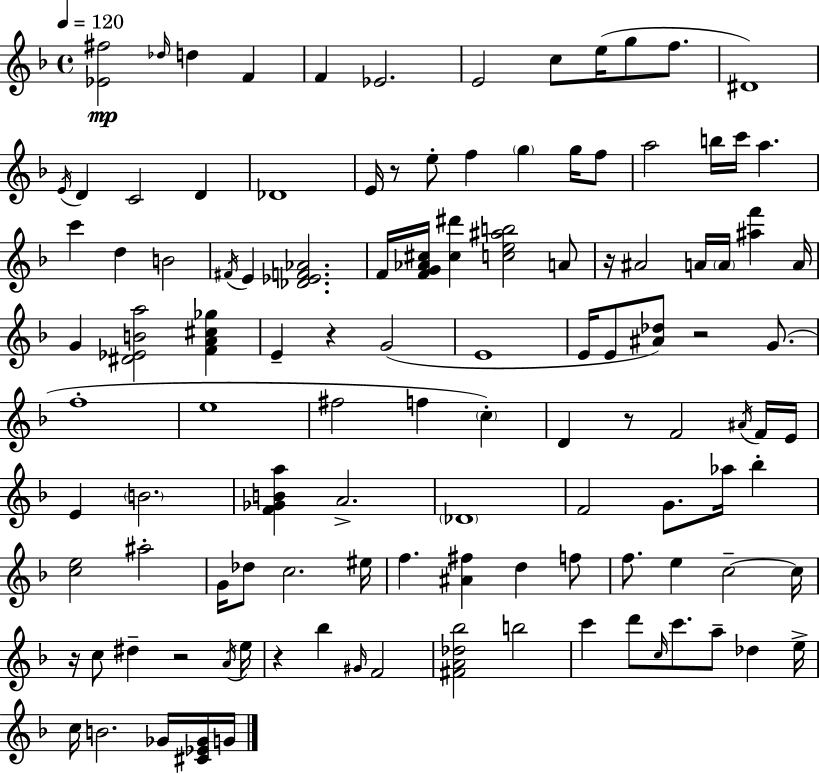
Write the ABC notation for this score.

X:1
T:
M:C
L:1/8
Q:1/4=120
K:Dm
!mp![_E^f]4 {_d/2} =d2 =F2 | F2 _E6 | E4 c (e/2 g f3/2 | ^D8) |
{/E/2} D2 C4 D2 | _D8 | E/2 z .e f2 g2 g/2 f | a4 =b/2 c'/2 a3 |
c'2 d2 =B4 | {/^F/2} E2 [_D_E=F_A]6 | F/2 [FG_A^c]/2 [^c^d']2 [=ce^a=b]4 =A | z/2 ^A4 =A/2 =A/2 [^af']2 =A/2 |
G2 [^D_E=Ba]4 [FA^c_g]2 | !tenuto!E2 z2 (G4 | E8 | E/2 E [^A_d]) z4 (G3/2 |
.f8 | e8 | ^f4 =f2 .c2) | D2 z F4 {/^A/2} F/2 E/2 |
E2 =B6 | [F_G=Ba]2 !accent!A6 | _D8 | F4 G3/2 _a/2 .b2 |
[ce]4 .^a4 | G/2 _d c6 ^e/2 | f3 [^A^f]2 d2 =f | f3/2 e2 !tenuto!c4- c/2 |
z/2 c !tenuto!^d2 z4 {/A/2} e/2 | z2 b2 {^G/2} F4 | [^FA_db]4 =b4 | c'2 d' {c/2} c'3/2 !tenuto!a _d2 !accent!e/2 |
c/2 =B6 _G/2 [^C_E_G]/2 =G/2 |]